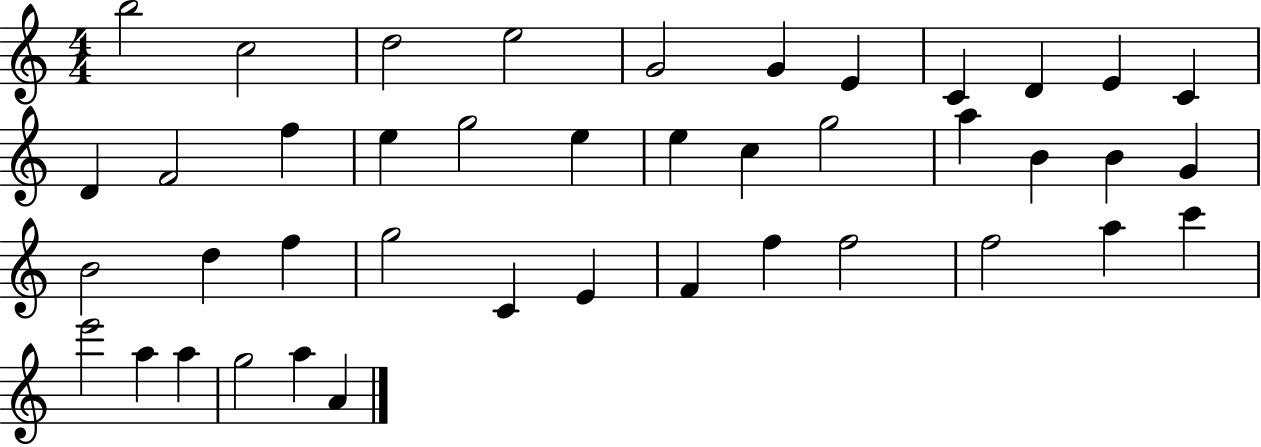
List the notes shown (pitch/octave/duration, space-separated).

B5/h C5/h D5/h E5/h G4/h G4/q E4/q C4/q D4/q E4/q C4/q D4/q F4/h F5/q E5/q G5/h E5/q E5/q C5/q G5/h A5/q B4/q B4/q G4/q B4/h D5/q F5/q G5/h C4/q E4/q F4/q F5/q F5/h F5/h A5/q C6/q E6/h A5/q A5/q G5/h A5/q A4/q